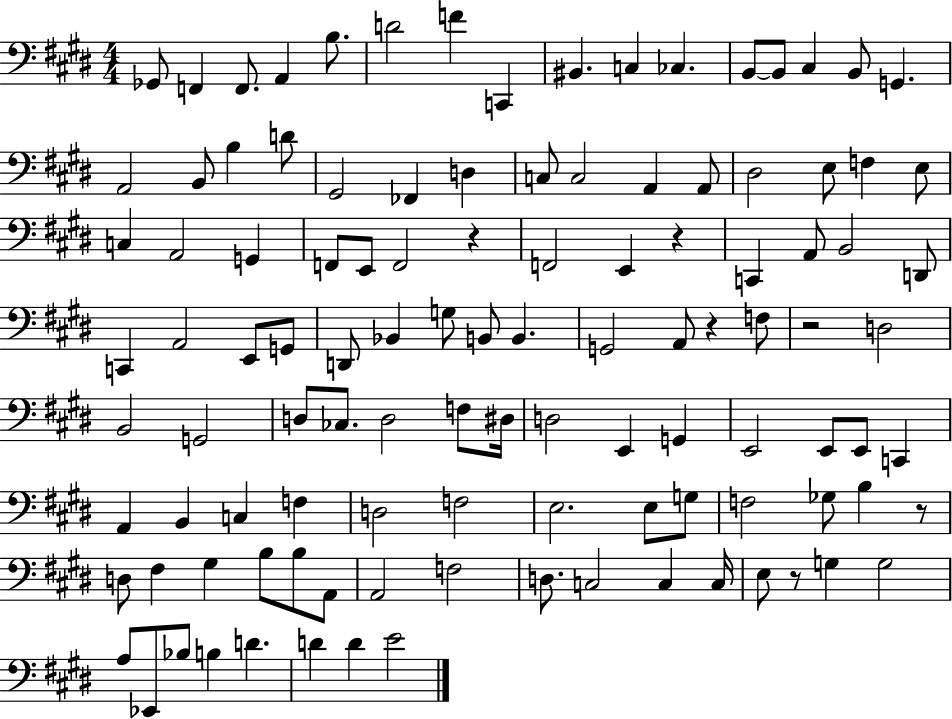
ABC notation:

X:1
T:
M:4/4
L:1/8
K:E clef=bass
_G,, =F,,2 =F,,3/2 A,,2 B,3/2 | =D4 =F2 =C,,2 | ^B,,3 =C,2 _C,3 | B,,- B,, C,2 B,, =G,,3 |
A,,4 B,, B,2 =D | G,,4 _F,,2 =D,2 | =C, =C,4 A,,2 A,, | D,4 E, =F,2 E, |
=C,2 A,,4 =G,,2 | =F,, E,, =F,,4 z2 | =F,,4 E,,2 z2 | =C,,2 A,, B,,4 =D,, |
=C,,2 A,,4 E,, =G,, | =D,, _B,,2 =G, =B,, =B,,3 | =G,,4 A,, z2 =F, | z4 =D,4 |
B,,4 =G,,4 | =D, _C,3/2 =D,4 =F, ^D,/2 | =D,4 E,,2 =G,,2 | E,,4 E,, E,, =C,,2 |
A,,2 B,,2 =C,2 =F,2 | =D,4 =F,4 | E,6 E, =G, | =F,4 _G, B,2 z |
=D, F,2 G,2 B, B, A,, | A,,4 =F,4 | =D,3/2 =C,4 =C,2 =C,/2 | E, z =G,2 =G,4 |
A, _E,, _B, =B,2 =D3 | =D2 =D2 E4 |]